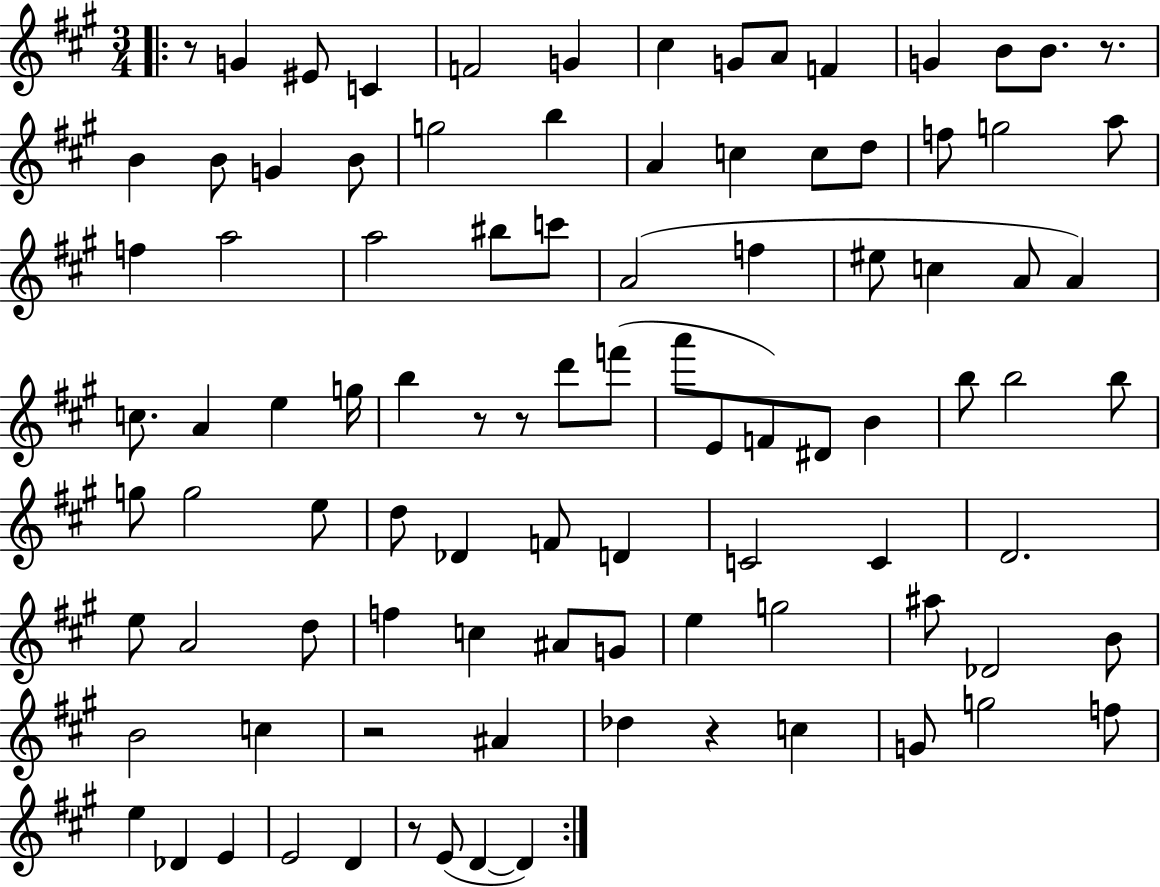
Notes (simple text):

R/e G4/q E#4/e C4/q F4/h G4/q C#5/q G4/e A4/e F4/q G4/q B4/e B4/e. R/e. B4/q B4/e G4/q B4/e G5/h B5/q A4/q C5/q C5/e D5/e F5/e G5/h A5/e F5/q A5/h A5/h B#5/e C6/e A4/h F5/q E#5/e C5/q A4/e A4/q C5/e. A4/q E5/q G5/s B5/q R/e R/e D6/e F6/e A6/e E4/e F4/e D#4/e B4/q B5/e B5/h B5/e G5/e G5/h E5/e D5/e Db4/q F4/e D4/q C4/h C4/q D4/h. E5/e A4/h D5/e F5/q C5/q A#4/e G4/e E5/q G5/h A#5/e Db4/h B4/e B4/h C5/q R/h A#4/q Db5/q R/q C5/q G4/e G5/h F5/e E5/q Db4/q E4/q E4/h D4/q R/e E4/e D4/q D4/q